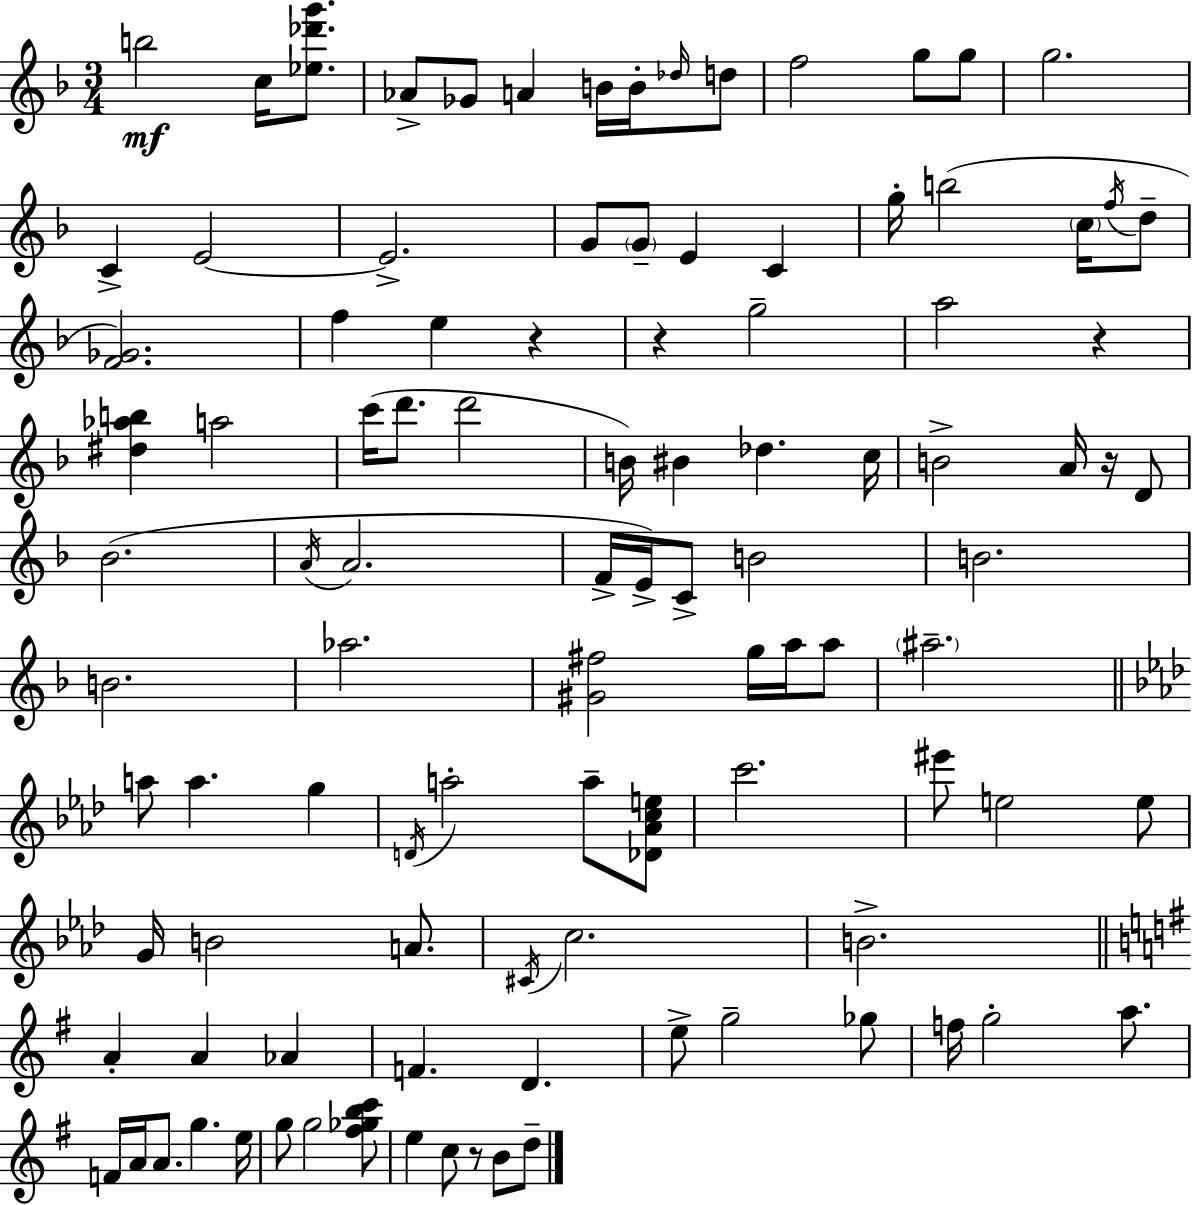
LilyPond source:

{
  \clef treble
  \numericTimeSignature
  \time 3/4
  \key f \major
  b''2\mf c''16 <ees'' des''' g'''>8. | aes'8-> ges'8 a'4 b'16 b'16-. \grace { des''16 } d''8 | f''2 g''8 g''8 | g''2. | \break c'4-> e'2~ | e'2.-> | g'8 \parenthesize g'8-- e'4 c'4 | g''16-. b''2( \parenthesize c''16 \acciaccatura { f''16 } d''8-- | \break <f' ges'>2.) | f''4 e''4 r4 | r4 g''2-- | a''2 r4 | \break <dis'' aes'' b''>4 a''2 | c'''16( d'''8. d'''2 | b'16) bis'4 des''4. c''16 | b'2-> a'16 r16 d'8 | \break bes'2.( | \acciaccatura { a'16 } a'2. | f'16-> e'16->) c'8-> b'2 | b'2. | \break b'2. | aes''2. | <gis' fis''>2 g''16 a''16 a''8 | \parenthesize ais''2.-- | \break \bar "||" \break \key aes \major a''8 a''4. g''4 | \acciaccatura { d'16 } a''2-. a''8-- <des' aes' c'' e''>8 | c'''2. | eis'''8 e''2 e''8 | \break g'16 b'2 a'8. | \acciaccatura { cis'16 } c''2. | b'2.-> | \bar "||" \break \key g \major a'4-. a'4 aes'4 | f'4. d'4. | e''8-> g''2-- ges''8 | f''16 g''2-. a''8. | \break f'16 a'16 a'8. g''4. e''16 | g''8 g''2 <fis'' ges'' b'' c'''>8 | e''4 c''8 r8 b'8 d''8-- | \bar "|."
}